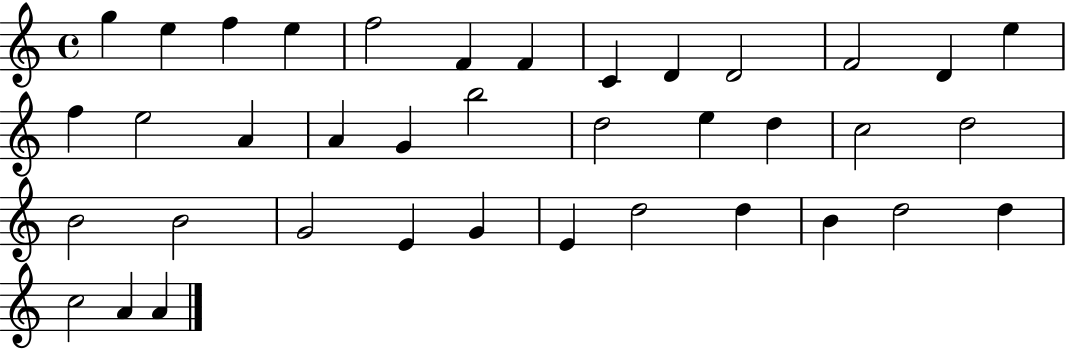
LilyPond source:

{
  \clef treble
  \time 4/4
  \defaultTimeSignature
  \key c \major
  g''4 e''4 f''4 e''4 | f''2 f'4 f'4 | c'4 d'4 d'2 | f'2 d'4 e''4 | \break f''4 e''2 a'4 | a'4 g'4 b''2 | d''2 e''4 d''4 | c''2 d''2 | \break b'2 b'2 | g'2 e'4 g'4 | e'4 d''2 d''4 | b'4 d''2 d''4 | \break c''2 a'4 a'4 | \bar "|."
}